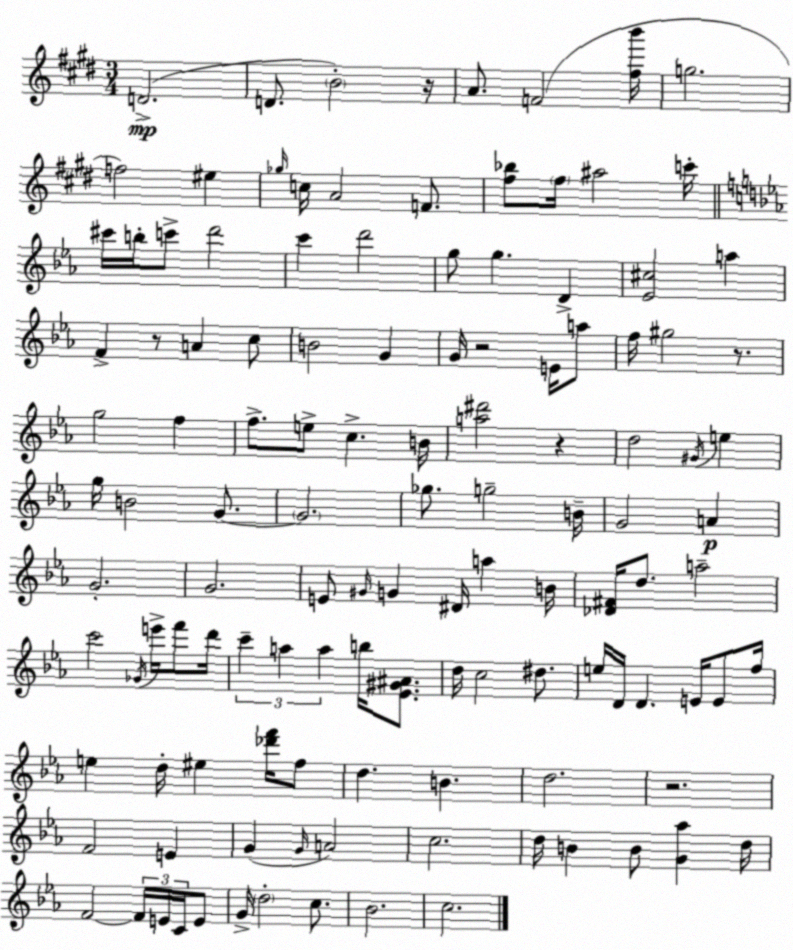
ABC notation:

X:1
T:
M:3/4
L:1/8
K:E
(!mp!!accent!=D6 | =D3/2 .B4) z/2 | A3/2 (=F4 [^fb']/2 | =g6 |
=f4) ^e2 | {_g/2} =c/2 A4 =F3/2 | [f_b] f/2 ^a4 .=c'/2 ||
K:Eb
^c'/2 .=b/2 !accent!=c' d'4 | c'2 d'4 | g g3 !accent!D2 | [E^c]4 =a2 |
!accent!F2 z =A2 c | =B4 G2 | G/2 z4 =E/2 =a | f/2 ^g4 z3/2 |
g4 f2 | !accent!f3/2 !accent!=e !accent!c3 =B/2 | [=a^d']4 z2 | d4 {/^G/2} =e2 |
g/2 =B4 G3/2- | G6 | _g3/2 !tenuto!=g4 !tenuto!=B/2 | G4 !p!=A2 |
.G6 | G6 | =E {^G/2} =G2 ^D/2 =a2 =B/2 | [_D^F]/2 =d3/2 !tenuto!=a4 |
c'4 {/_G/2} !accent!=e'/2 f' d'/2 | (3!tenuto!c'2 =a2 =a2 =b/2 [E^G^A]3/2 | d/2 c4 ^d3/2 | =e/2 D/2 D3 =E/2 =E f/2 |
=e2 .d/2 ^e2 [_d'f']/2 f | d3 =B3 | d6 | z6 |
F4 =E2 | (G2 {G/2} =A4) | c6 | d/2 =B2 =B [Ga]2 d/2 |
F4- (3F/2 =E/2 C/2 =E | !accent!G/2 .d4 c3/2 | B6 | c6 |]